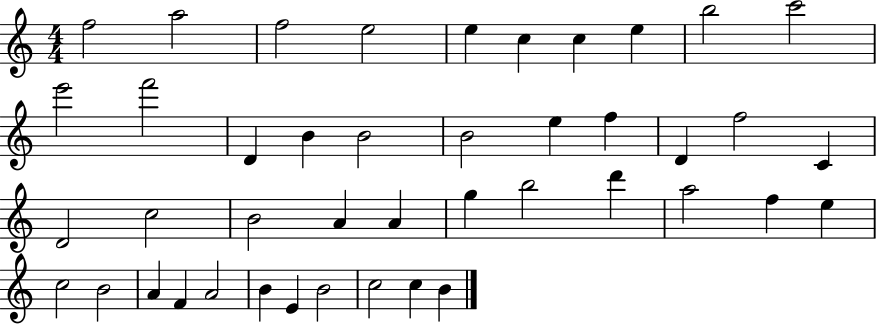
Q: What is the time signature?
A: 4/4